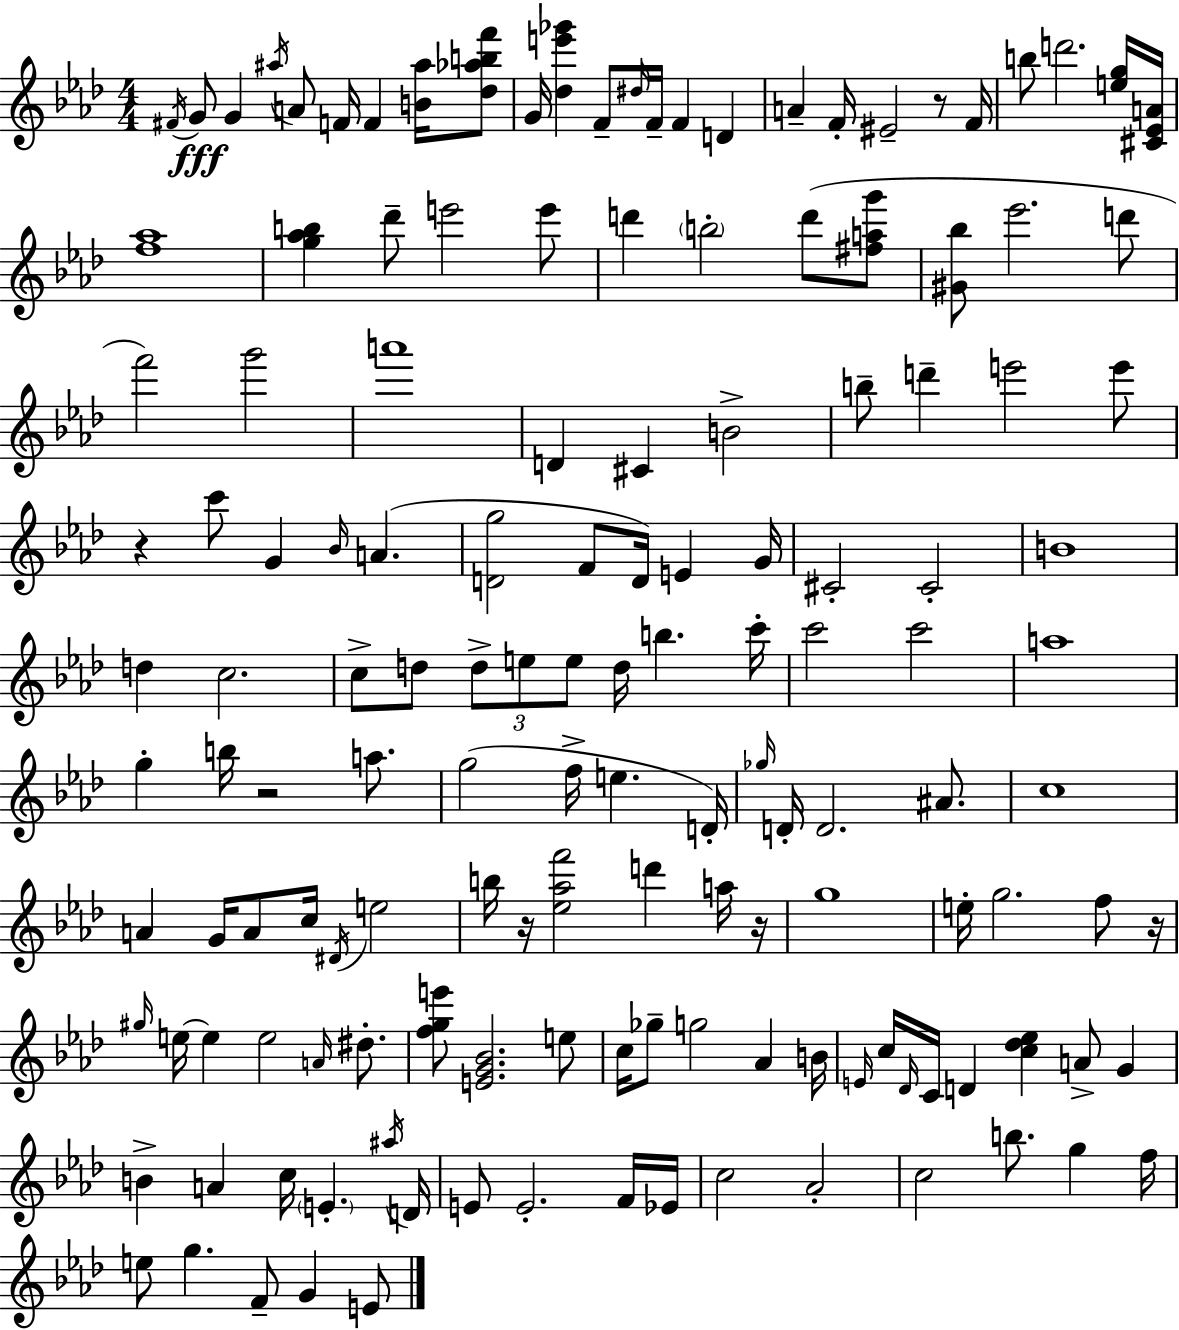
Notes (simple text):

{F#4/s} G4/e G4/q {A#5/s} A4/e F4/s F4/q [B4,A#5]/s [Db5,Ab5,B5,F6]/e G4/s [Db5,E6,Gb6]/q F4/e {D#5/s} F4/s F4/q D4/q A4/q F4/s E#4/h R/e F4/s B5/e D6/h. [E5,G5]/s [C#4,Eb4,A4]/s [F5,Ab5]/w [G5,Ab5,B5]/q Db6/e E6/h E6/e D6/q B5/h D6/e [F#5,A5,G6]/e [G#4,Bb5]/e Eb6/h. D6/e F6/h G6/h A6/w D4/q C#4/q B4/h B5/e D6/q E6/h E6/e R/q C6/e G4/q {Bb4/s} A4/q. [D4,G5]/h F4/e D4/s E4/q G4/s C#4/h C#4/h B4/w D5/q C5/h. C5/e D5/e 3(D5/e E5/e E5/e) D5/s B5/q. C6/s C6/h C6/h A5/w G5/q B5/s R/h A5/e. G5/h F5/s E5/q. D4/s {Gb5/s} D4/s D4/h. A#4/e. C5/w A4/q G4/s A4/e C5/s {D#4/s} E5/h B5/s R/s [Eb5,Ab5,F6]/h D6/q A5/s R/s G5/w E5/s G5/h. F5/e R/s {G#5/s} E5/s E5/q E5/h {A4/s} D#5/e. [F5,G5,E6]/e [E4,G4,Bb4]/h. E5/e C5/s Gb5/e G5/h Ab4/q B4/s {E4/s} C5/s {Db4/s} C4/s D4/q [C5,Db5,Eb5]/q A4/e G4/q B4/q A4/q C5/s E4/q. {A#5/s} D4/s E4/e E4/h. F4/s Eb4/s C5/h Ab4/h C5/h B5/e. G5/q F5/s E5/e G5/q. F4/e G4/q E4/e